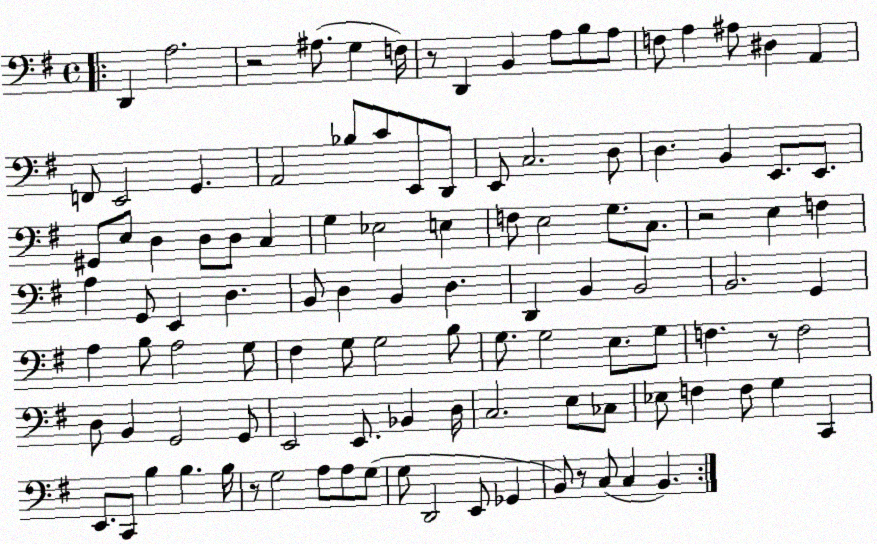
X:1
T:
M:C
L:1/8
K:G clef=bass
|: D,,2 A,6 | z4 (^A,3/2 G,2 =F,/2) | z D,,2 B,,2 A, B, A, | =F, A,2 ^A, ^D,2 =A,,2 |
=F,, E,,4 G,,3 | A,,4 _B, C E,, D,, | E,, C,6 D, | D,3 B,,2 E,,3/2 E,,3/2 |
^G,, E, D,2 D, D, C,2 | G,2 _E,4 =E,2 | =F, E,4 G,3/2 C,3/2 | z4 E,2 =F,2 |
A,2 G,, E,,2 D,3 | B,, D,2 B,,2 D,3 | D,,2 B,,2 B,,4 | B,,6 G,,2 |
A,2 B, A,4 G, | F,2 G, G,4 B, | G,3/2 G,4 E,3/2 G, | =F,3 z =F,4 |
D, B,,2 G,,4 G,, | E,,4 E,,3/2 _B,,2 D,/2 | C,6 E, _C, | _E, =F,2 =F, G,2 C,,2 |
E,,3/2 C,, B,2 B,3 B,/2 | z G,4 A, A, (G, | G, D,,4 E,, _G,,2 | B,,) z (C, C,2 B,,3) :|